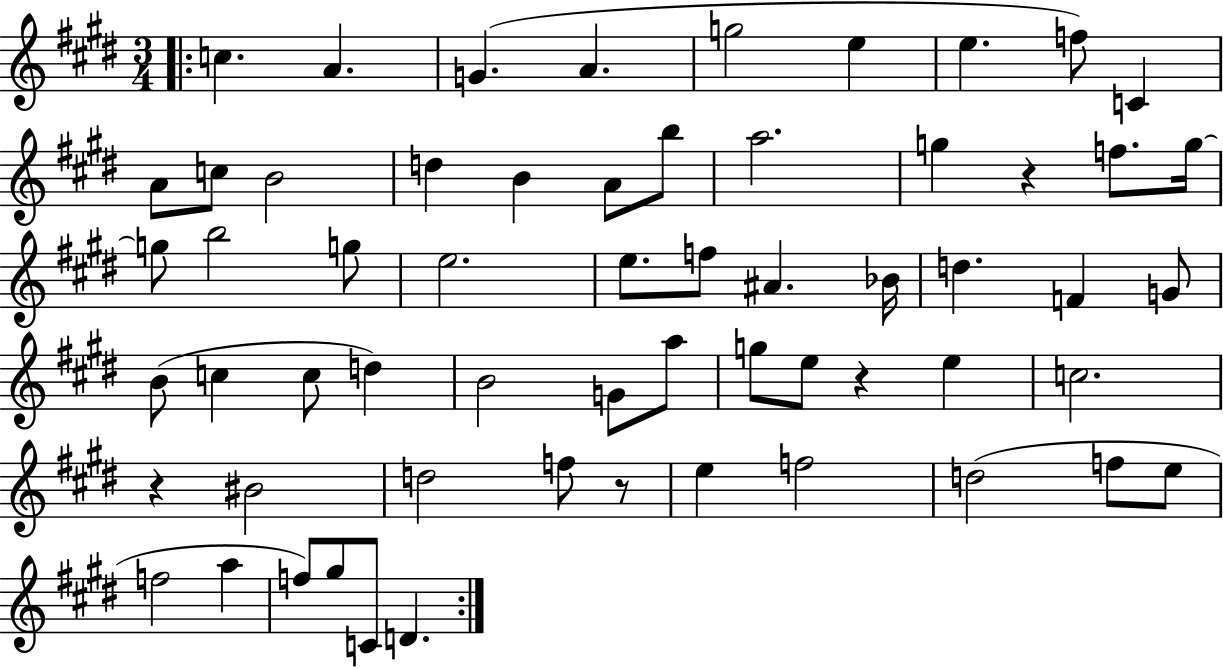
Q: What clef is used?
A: treble